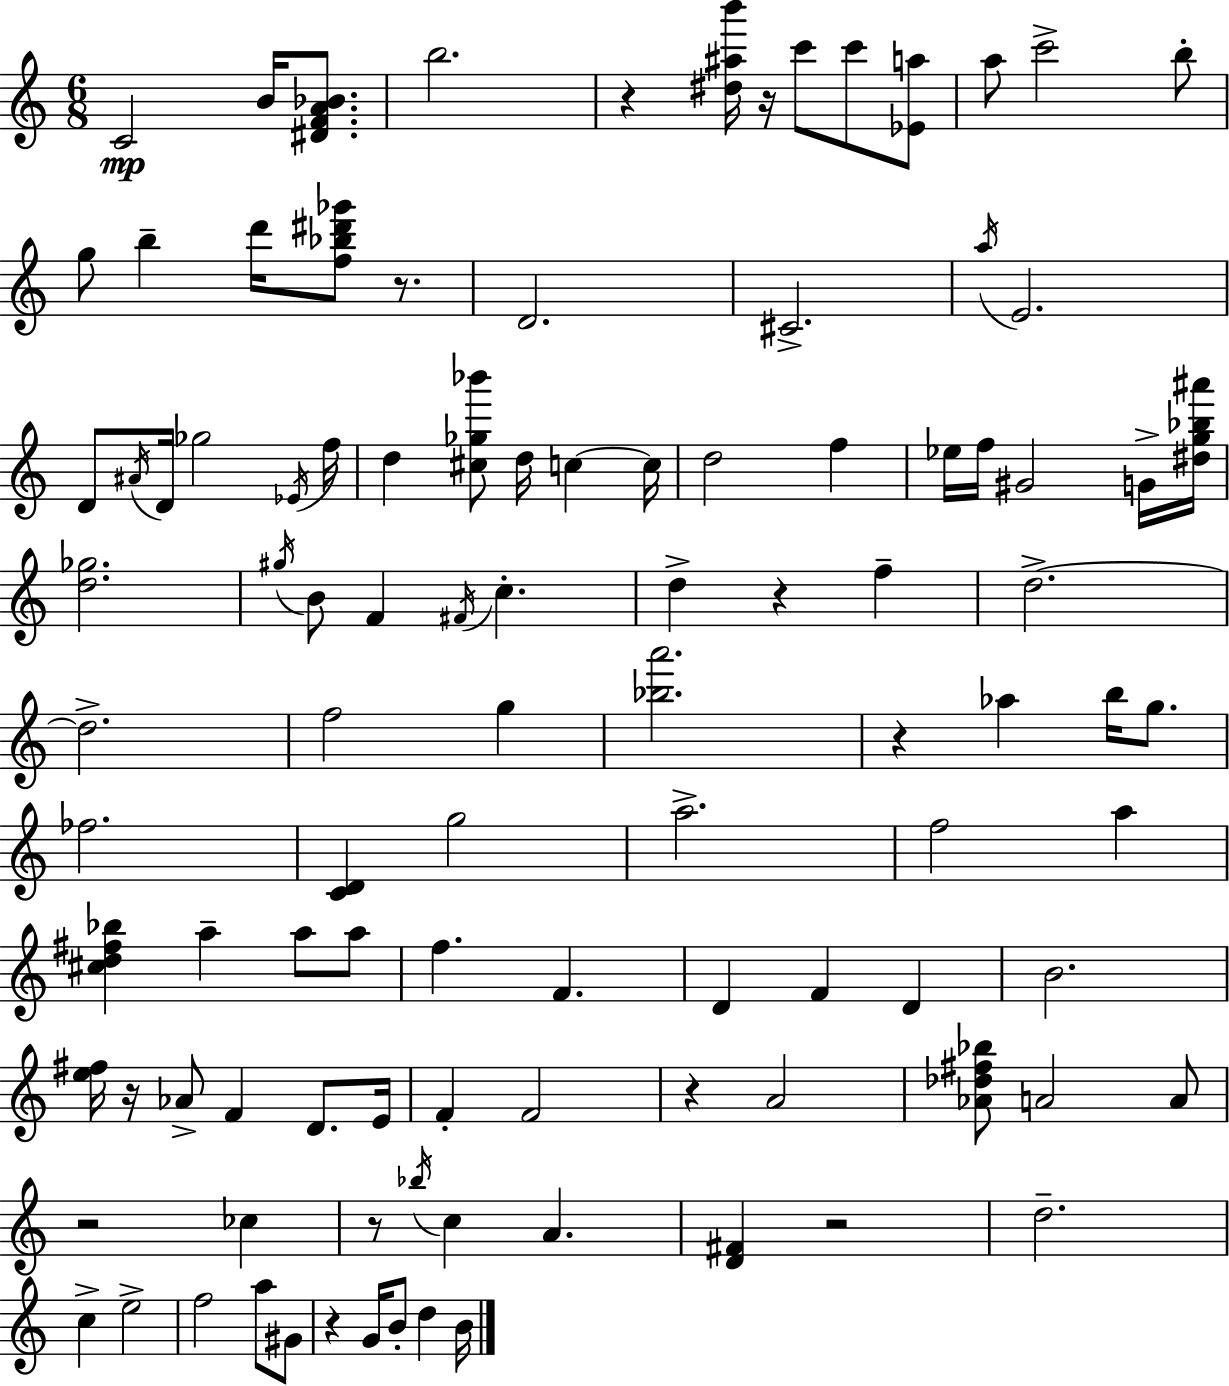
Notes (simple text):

C4/h B4/s [D#4,F4,A4,Bb4]/e. B5/h. R/q [D#5,A#5,B6]/s R/s C6/e C6/e [Eb4,A5]/e A5/e C6/h B5/e G5/e B5/q D6/s [F5,Bb5,D#6,Gb6]/e R/e. D4/h. C#4/h. {A5/s} E4/h. D4/e {A#4/s} D4/s Gb5/h {Eb4/s} F5/s D5/q [C#5,Gb5,Bb6]/e D5/s C5/q C5/s D5/h F5/q Eb5/s F5/s G#4/h G4/s [D#5,G5,Bb5,A#6]/s [D5,Gb5]/h. {G#5/s} B4/e F4/q {F#4/s} C5/q. D5/q R/q F5/q D5/h. D5/h. F5/h G5/q [Bb5,A6]/h. R/q Ab5/q B5/s G5/e. Fb5/h. [C4,D4]/q G5/h A5/h. F5/h A5/q [C#5,D5,F#5,Bb5]/q A5/q A5/e A5/e F5/q. F4/q. D4/q F4/q D4/q B4/h. [E5,F#5]/s R/s Ab4/e F4/q D4/e. E4/s F4/q F4/h R/q A4/h [Ab4,Db5,F#5,Bb5]/e A4/h A4/e R/h Cb5/q R/e {Bb5/s} C5/q A4/q. [D4,F#4]/q R/h D5/h. C5/q E5/h F5/h A5/e G#4/e R/q G4/s B4/e D5/q B4/s